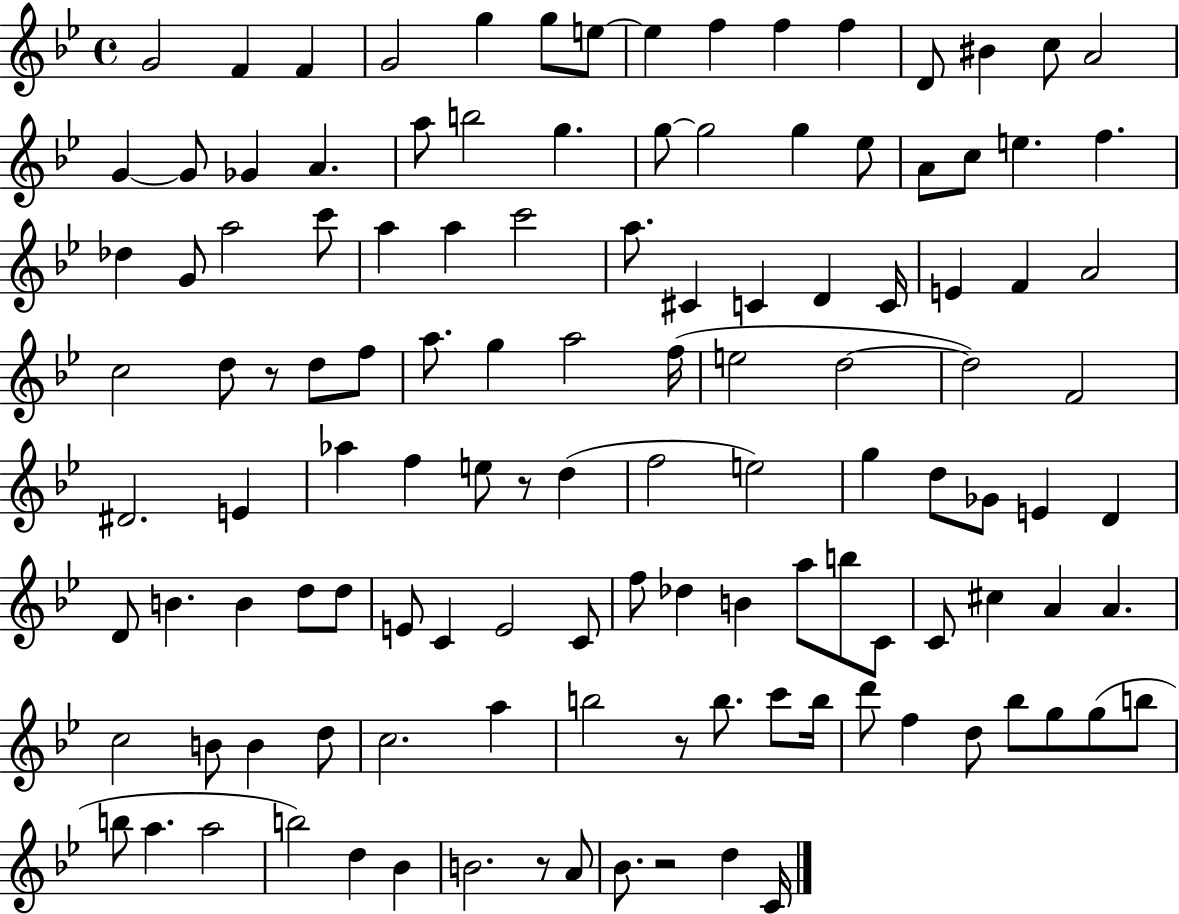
G4/h F4/q F4/q G4/h G5/q G5/e E5/e E5/q F5/q F5/q F5/q D4/e B#4/q C5/e A4/h G4/q G4/e Gb4/q A4/q. A5/e B5/h G5/q. G5/e G5/h G5/q Eb5/e A4/e C5/e E5/q. F5/q. Db5/q G4/e A5/h C6/e A5/q A5/q C6/h A5/e. C#4/q C4/q D4/q C4/s E4/q F4/q A4/h C5/h D5/e R/e D5/e F5/e A5/e. G5/q A5/h F5/s E5/h D5/h D5/h F4/h D#4/h. E4/q Ab5/q F5/q E5/e R/e D5/q F5/h E5/h G5/q D5/e Gb4/e E4/q D4/q D4/e B4/q. B4/q D5/e D5/e E4/e C4/q E4/h C4/e F5/e Db5/q B4/q A5/e B5/e C4/e C4/e C#5/q A4/q A4/q. C5/h B4/e B4/q D5/e C5/h. A5/q B5/h R/e B5/e. C6/e B5/s D6/e F5/q D5/e Bb5/e G5/e G5/e B5/e B5/e A5/q. A5/h B5/h D5/q Bb4/q B4/h. R/e A4/e Bb4/e. R/h D5/q C4/s